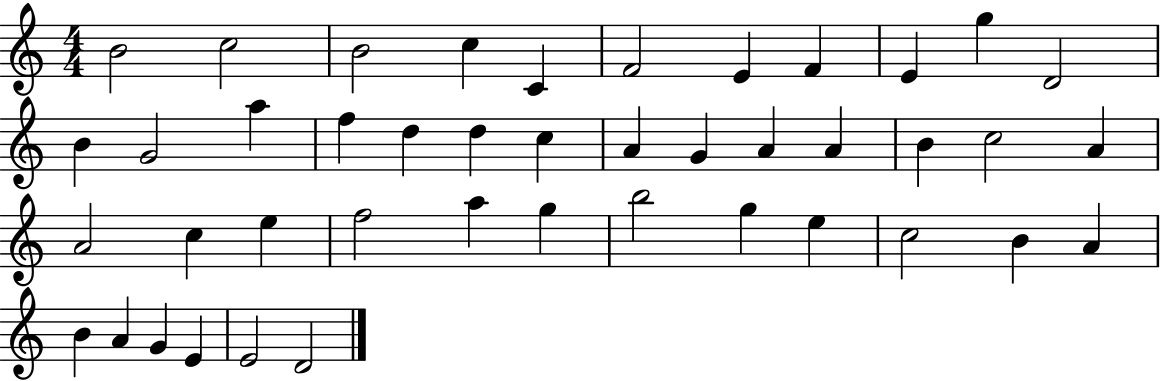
B4/h C5/h B4/h C5/q C4/q F4/h E4/q F4/q E4/q G5/q D4/h B4/q G4/h A5/q F5/q D5/q D5/q C5/q A4/q G4/q A4/q A4/q B4/q C5/h A4/q A4/h C5/q E5/q F5/h A5/q G5/q B5/h G5/q E5/q C5/h B4/q A4/q B4/q A4/q G4/q E4/q E4/h D4/h